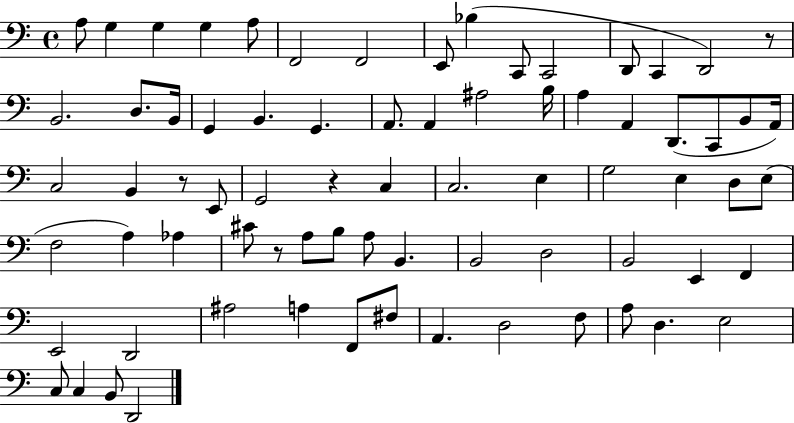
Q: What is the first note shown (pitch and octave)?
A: A3